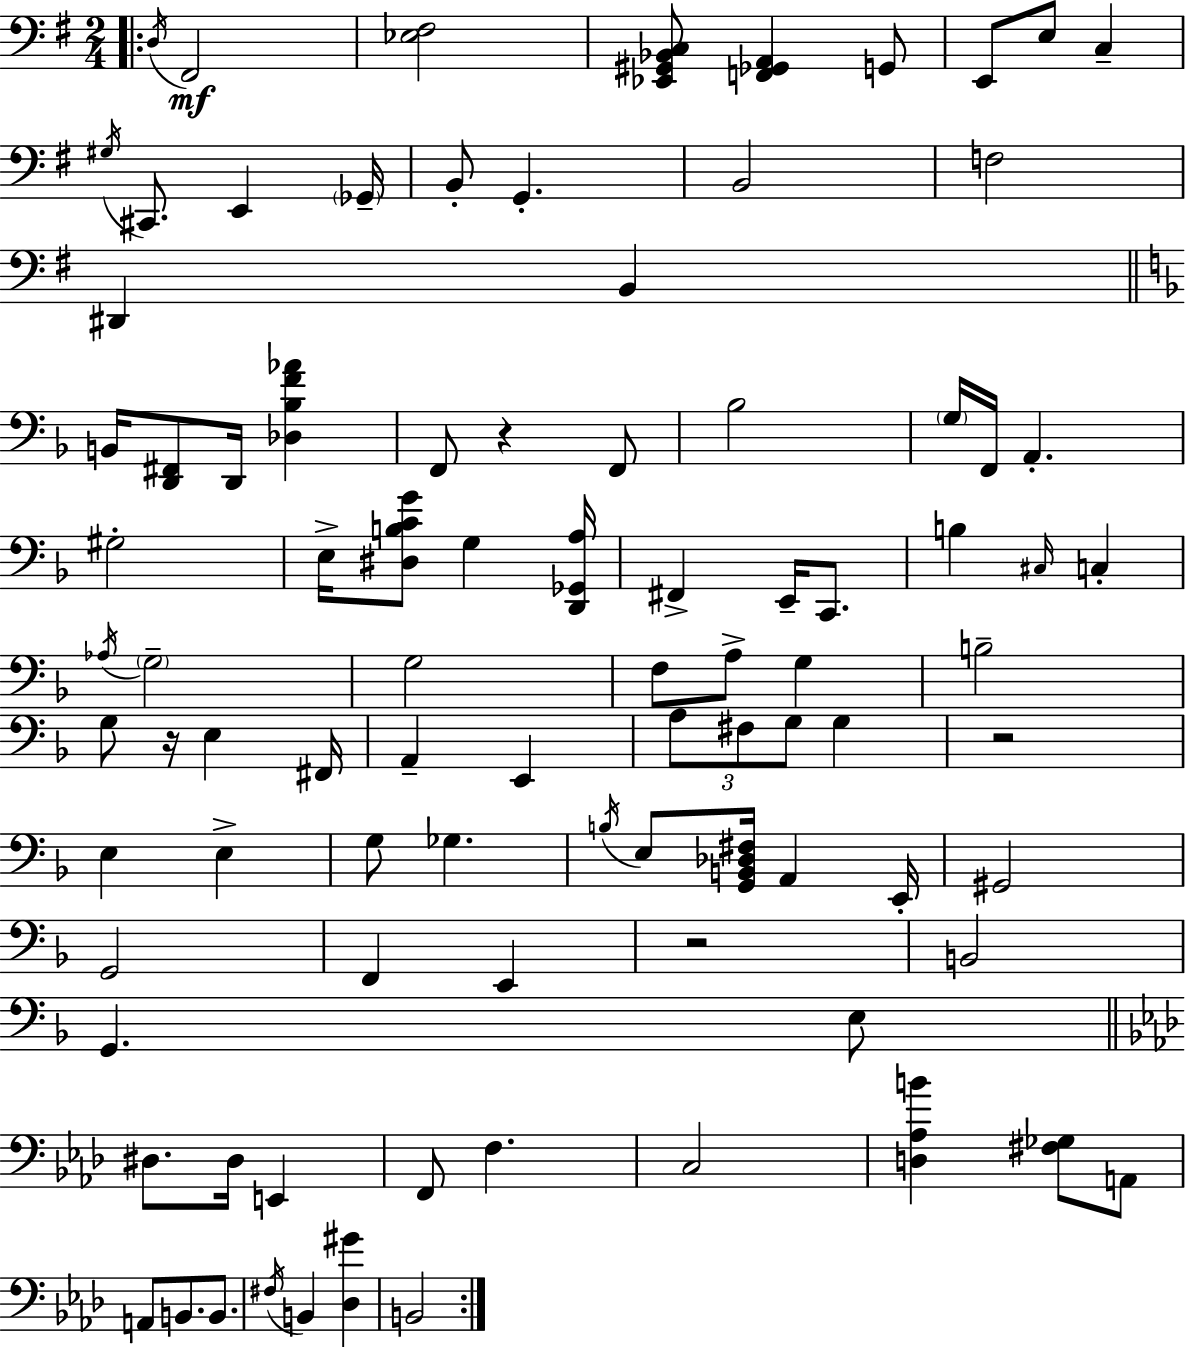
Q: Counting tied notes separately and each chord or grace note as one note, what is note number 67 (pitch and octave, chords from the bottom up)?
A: G2